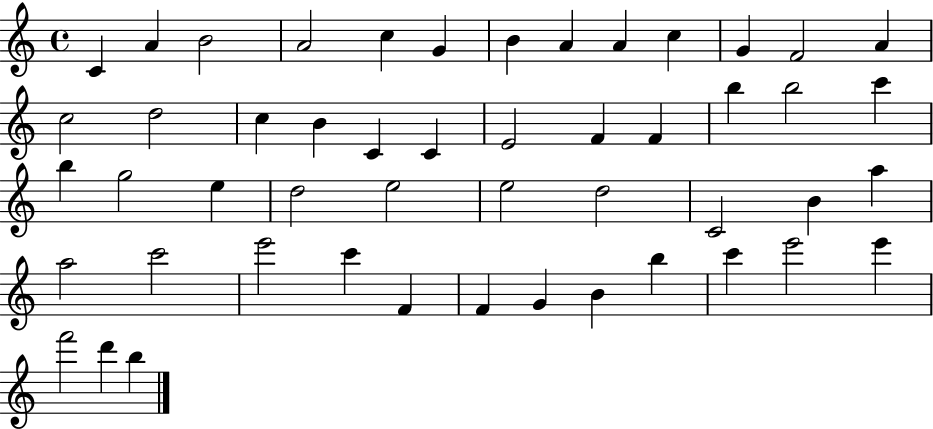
C4/q A4/q B4/h A4/h C5/q G4/q B4/q A4/q A4/q C5/q G4/q F4/h A4/q C5/h D5/h C5/q B4/q C4/q C4/q E4/h F4/q F4/q B5/q B5/h C6/q B5/q G5/h E5/q D5/h E5/h E5/h D5/h C4/h B4/q A5/q A5/h C6/h E6/h C6/q F4/q F4/q G4/q B4/q B5/q C6/q E6/h E6/q F6/h D6/q B5/q